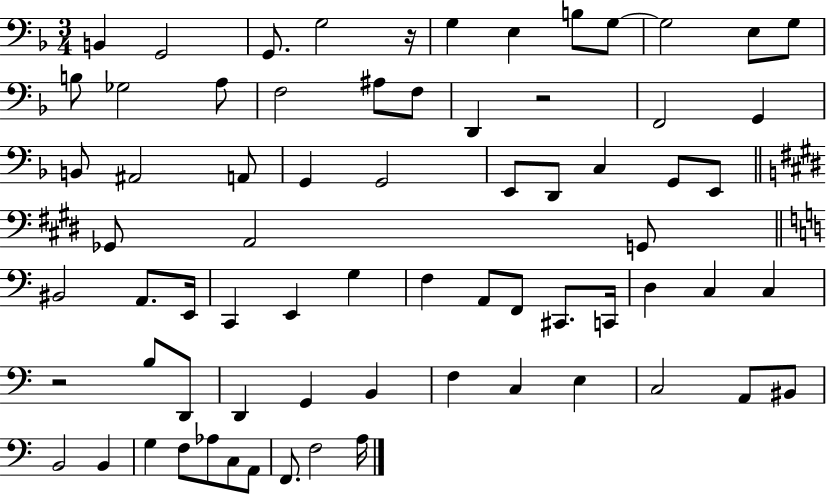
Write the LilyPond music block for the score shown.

{
  \clef bass
  \numericTimeSignature
  \time 3/4
  \key f \major
  b,4 g,2 | g,8. g2 r16 | g4 e4 b8 g8~ | g2 e8 g8 | \break b8 ges2 a8 | f2 ais8 f8 | d,4 r2 | f,2 g,4 | \break b,8 ais,2 a,8 | g,4 g,2 | e,8 d,8 c4 g,8 e,8 | \bar "||" \break \key e \major ges,8 a,2 g,8 | \bar "||" \break \key c \major bis,2 a,8. e,16 | c,4 e,4 g4 | f4 a,8 f,8 cis,8. c,16 | d4 c4 c4 | \break r2 b8 d,8 | d,4 g,4 b,4 | f4 c4 e4 | c2 a,8 bis,8 | \break b,2 b,4 | g4 f8 aes8 c8 a,8 | f,8. f2 a16 | \bar "|."
}